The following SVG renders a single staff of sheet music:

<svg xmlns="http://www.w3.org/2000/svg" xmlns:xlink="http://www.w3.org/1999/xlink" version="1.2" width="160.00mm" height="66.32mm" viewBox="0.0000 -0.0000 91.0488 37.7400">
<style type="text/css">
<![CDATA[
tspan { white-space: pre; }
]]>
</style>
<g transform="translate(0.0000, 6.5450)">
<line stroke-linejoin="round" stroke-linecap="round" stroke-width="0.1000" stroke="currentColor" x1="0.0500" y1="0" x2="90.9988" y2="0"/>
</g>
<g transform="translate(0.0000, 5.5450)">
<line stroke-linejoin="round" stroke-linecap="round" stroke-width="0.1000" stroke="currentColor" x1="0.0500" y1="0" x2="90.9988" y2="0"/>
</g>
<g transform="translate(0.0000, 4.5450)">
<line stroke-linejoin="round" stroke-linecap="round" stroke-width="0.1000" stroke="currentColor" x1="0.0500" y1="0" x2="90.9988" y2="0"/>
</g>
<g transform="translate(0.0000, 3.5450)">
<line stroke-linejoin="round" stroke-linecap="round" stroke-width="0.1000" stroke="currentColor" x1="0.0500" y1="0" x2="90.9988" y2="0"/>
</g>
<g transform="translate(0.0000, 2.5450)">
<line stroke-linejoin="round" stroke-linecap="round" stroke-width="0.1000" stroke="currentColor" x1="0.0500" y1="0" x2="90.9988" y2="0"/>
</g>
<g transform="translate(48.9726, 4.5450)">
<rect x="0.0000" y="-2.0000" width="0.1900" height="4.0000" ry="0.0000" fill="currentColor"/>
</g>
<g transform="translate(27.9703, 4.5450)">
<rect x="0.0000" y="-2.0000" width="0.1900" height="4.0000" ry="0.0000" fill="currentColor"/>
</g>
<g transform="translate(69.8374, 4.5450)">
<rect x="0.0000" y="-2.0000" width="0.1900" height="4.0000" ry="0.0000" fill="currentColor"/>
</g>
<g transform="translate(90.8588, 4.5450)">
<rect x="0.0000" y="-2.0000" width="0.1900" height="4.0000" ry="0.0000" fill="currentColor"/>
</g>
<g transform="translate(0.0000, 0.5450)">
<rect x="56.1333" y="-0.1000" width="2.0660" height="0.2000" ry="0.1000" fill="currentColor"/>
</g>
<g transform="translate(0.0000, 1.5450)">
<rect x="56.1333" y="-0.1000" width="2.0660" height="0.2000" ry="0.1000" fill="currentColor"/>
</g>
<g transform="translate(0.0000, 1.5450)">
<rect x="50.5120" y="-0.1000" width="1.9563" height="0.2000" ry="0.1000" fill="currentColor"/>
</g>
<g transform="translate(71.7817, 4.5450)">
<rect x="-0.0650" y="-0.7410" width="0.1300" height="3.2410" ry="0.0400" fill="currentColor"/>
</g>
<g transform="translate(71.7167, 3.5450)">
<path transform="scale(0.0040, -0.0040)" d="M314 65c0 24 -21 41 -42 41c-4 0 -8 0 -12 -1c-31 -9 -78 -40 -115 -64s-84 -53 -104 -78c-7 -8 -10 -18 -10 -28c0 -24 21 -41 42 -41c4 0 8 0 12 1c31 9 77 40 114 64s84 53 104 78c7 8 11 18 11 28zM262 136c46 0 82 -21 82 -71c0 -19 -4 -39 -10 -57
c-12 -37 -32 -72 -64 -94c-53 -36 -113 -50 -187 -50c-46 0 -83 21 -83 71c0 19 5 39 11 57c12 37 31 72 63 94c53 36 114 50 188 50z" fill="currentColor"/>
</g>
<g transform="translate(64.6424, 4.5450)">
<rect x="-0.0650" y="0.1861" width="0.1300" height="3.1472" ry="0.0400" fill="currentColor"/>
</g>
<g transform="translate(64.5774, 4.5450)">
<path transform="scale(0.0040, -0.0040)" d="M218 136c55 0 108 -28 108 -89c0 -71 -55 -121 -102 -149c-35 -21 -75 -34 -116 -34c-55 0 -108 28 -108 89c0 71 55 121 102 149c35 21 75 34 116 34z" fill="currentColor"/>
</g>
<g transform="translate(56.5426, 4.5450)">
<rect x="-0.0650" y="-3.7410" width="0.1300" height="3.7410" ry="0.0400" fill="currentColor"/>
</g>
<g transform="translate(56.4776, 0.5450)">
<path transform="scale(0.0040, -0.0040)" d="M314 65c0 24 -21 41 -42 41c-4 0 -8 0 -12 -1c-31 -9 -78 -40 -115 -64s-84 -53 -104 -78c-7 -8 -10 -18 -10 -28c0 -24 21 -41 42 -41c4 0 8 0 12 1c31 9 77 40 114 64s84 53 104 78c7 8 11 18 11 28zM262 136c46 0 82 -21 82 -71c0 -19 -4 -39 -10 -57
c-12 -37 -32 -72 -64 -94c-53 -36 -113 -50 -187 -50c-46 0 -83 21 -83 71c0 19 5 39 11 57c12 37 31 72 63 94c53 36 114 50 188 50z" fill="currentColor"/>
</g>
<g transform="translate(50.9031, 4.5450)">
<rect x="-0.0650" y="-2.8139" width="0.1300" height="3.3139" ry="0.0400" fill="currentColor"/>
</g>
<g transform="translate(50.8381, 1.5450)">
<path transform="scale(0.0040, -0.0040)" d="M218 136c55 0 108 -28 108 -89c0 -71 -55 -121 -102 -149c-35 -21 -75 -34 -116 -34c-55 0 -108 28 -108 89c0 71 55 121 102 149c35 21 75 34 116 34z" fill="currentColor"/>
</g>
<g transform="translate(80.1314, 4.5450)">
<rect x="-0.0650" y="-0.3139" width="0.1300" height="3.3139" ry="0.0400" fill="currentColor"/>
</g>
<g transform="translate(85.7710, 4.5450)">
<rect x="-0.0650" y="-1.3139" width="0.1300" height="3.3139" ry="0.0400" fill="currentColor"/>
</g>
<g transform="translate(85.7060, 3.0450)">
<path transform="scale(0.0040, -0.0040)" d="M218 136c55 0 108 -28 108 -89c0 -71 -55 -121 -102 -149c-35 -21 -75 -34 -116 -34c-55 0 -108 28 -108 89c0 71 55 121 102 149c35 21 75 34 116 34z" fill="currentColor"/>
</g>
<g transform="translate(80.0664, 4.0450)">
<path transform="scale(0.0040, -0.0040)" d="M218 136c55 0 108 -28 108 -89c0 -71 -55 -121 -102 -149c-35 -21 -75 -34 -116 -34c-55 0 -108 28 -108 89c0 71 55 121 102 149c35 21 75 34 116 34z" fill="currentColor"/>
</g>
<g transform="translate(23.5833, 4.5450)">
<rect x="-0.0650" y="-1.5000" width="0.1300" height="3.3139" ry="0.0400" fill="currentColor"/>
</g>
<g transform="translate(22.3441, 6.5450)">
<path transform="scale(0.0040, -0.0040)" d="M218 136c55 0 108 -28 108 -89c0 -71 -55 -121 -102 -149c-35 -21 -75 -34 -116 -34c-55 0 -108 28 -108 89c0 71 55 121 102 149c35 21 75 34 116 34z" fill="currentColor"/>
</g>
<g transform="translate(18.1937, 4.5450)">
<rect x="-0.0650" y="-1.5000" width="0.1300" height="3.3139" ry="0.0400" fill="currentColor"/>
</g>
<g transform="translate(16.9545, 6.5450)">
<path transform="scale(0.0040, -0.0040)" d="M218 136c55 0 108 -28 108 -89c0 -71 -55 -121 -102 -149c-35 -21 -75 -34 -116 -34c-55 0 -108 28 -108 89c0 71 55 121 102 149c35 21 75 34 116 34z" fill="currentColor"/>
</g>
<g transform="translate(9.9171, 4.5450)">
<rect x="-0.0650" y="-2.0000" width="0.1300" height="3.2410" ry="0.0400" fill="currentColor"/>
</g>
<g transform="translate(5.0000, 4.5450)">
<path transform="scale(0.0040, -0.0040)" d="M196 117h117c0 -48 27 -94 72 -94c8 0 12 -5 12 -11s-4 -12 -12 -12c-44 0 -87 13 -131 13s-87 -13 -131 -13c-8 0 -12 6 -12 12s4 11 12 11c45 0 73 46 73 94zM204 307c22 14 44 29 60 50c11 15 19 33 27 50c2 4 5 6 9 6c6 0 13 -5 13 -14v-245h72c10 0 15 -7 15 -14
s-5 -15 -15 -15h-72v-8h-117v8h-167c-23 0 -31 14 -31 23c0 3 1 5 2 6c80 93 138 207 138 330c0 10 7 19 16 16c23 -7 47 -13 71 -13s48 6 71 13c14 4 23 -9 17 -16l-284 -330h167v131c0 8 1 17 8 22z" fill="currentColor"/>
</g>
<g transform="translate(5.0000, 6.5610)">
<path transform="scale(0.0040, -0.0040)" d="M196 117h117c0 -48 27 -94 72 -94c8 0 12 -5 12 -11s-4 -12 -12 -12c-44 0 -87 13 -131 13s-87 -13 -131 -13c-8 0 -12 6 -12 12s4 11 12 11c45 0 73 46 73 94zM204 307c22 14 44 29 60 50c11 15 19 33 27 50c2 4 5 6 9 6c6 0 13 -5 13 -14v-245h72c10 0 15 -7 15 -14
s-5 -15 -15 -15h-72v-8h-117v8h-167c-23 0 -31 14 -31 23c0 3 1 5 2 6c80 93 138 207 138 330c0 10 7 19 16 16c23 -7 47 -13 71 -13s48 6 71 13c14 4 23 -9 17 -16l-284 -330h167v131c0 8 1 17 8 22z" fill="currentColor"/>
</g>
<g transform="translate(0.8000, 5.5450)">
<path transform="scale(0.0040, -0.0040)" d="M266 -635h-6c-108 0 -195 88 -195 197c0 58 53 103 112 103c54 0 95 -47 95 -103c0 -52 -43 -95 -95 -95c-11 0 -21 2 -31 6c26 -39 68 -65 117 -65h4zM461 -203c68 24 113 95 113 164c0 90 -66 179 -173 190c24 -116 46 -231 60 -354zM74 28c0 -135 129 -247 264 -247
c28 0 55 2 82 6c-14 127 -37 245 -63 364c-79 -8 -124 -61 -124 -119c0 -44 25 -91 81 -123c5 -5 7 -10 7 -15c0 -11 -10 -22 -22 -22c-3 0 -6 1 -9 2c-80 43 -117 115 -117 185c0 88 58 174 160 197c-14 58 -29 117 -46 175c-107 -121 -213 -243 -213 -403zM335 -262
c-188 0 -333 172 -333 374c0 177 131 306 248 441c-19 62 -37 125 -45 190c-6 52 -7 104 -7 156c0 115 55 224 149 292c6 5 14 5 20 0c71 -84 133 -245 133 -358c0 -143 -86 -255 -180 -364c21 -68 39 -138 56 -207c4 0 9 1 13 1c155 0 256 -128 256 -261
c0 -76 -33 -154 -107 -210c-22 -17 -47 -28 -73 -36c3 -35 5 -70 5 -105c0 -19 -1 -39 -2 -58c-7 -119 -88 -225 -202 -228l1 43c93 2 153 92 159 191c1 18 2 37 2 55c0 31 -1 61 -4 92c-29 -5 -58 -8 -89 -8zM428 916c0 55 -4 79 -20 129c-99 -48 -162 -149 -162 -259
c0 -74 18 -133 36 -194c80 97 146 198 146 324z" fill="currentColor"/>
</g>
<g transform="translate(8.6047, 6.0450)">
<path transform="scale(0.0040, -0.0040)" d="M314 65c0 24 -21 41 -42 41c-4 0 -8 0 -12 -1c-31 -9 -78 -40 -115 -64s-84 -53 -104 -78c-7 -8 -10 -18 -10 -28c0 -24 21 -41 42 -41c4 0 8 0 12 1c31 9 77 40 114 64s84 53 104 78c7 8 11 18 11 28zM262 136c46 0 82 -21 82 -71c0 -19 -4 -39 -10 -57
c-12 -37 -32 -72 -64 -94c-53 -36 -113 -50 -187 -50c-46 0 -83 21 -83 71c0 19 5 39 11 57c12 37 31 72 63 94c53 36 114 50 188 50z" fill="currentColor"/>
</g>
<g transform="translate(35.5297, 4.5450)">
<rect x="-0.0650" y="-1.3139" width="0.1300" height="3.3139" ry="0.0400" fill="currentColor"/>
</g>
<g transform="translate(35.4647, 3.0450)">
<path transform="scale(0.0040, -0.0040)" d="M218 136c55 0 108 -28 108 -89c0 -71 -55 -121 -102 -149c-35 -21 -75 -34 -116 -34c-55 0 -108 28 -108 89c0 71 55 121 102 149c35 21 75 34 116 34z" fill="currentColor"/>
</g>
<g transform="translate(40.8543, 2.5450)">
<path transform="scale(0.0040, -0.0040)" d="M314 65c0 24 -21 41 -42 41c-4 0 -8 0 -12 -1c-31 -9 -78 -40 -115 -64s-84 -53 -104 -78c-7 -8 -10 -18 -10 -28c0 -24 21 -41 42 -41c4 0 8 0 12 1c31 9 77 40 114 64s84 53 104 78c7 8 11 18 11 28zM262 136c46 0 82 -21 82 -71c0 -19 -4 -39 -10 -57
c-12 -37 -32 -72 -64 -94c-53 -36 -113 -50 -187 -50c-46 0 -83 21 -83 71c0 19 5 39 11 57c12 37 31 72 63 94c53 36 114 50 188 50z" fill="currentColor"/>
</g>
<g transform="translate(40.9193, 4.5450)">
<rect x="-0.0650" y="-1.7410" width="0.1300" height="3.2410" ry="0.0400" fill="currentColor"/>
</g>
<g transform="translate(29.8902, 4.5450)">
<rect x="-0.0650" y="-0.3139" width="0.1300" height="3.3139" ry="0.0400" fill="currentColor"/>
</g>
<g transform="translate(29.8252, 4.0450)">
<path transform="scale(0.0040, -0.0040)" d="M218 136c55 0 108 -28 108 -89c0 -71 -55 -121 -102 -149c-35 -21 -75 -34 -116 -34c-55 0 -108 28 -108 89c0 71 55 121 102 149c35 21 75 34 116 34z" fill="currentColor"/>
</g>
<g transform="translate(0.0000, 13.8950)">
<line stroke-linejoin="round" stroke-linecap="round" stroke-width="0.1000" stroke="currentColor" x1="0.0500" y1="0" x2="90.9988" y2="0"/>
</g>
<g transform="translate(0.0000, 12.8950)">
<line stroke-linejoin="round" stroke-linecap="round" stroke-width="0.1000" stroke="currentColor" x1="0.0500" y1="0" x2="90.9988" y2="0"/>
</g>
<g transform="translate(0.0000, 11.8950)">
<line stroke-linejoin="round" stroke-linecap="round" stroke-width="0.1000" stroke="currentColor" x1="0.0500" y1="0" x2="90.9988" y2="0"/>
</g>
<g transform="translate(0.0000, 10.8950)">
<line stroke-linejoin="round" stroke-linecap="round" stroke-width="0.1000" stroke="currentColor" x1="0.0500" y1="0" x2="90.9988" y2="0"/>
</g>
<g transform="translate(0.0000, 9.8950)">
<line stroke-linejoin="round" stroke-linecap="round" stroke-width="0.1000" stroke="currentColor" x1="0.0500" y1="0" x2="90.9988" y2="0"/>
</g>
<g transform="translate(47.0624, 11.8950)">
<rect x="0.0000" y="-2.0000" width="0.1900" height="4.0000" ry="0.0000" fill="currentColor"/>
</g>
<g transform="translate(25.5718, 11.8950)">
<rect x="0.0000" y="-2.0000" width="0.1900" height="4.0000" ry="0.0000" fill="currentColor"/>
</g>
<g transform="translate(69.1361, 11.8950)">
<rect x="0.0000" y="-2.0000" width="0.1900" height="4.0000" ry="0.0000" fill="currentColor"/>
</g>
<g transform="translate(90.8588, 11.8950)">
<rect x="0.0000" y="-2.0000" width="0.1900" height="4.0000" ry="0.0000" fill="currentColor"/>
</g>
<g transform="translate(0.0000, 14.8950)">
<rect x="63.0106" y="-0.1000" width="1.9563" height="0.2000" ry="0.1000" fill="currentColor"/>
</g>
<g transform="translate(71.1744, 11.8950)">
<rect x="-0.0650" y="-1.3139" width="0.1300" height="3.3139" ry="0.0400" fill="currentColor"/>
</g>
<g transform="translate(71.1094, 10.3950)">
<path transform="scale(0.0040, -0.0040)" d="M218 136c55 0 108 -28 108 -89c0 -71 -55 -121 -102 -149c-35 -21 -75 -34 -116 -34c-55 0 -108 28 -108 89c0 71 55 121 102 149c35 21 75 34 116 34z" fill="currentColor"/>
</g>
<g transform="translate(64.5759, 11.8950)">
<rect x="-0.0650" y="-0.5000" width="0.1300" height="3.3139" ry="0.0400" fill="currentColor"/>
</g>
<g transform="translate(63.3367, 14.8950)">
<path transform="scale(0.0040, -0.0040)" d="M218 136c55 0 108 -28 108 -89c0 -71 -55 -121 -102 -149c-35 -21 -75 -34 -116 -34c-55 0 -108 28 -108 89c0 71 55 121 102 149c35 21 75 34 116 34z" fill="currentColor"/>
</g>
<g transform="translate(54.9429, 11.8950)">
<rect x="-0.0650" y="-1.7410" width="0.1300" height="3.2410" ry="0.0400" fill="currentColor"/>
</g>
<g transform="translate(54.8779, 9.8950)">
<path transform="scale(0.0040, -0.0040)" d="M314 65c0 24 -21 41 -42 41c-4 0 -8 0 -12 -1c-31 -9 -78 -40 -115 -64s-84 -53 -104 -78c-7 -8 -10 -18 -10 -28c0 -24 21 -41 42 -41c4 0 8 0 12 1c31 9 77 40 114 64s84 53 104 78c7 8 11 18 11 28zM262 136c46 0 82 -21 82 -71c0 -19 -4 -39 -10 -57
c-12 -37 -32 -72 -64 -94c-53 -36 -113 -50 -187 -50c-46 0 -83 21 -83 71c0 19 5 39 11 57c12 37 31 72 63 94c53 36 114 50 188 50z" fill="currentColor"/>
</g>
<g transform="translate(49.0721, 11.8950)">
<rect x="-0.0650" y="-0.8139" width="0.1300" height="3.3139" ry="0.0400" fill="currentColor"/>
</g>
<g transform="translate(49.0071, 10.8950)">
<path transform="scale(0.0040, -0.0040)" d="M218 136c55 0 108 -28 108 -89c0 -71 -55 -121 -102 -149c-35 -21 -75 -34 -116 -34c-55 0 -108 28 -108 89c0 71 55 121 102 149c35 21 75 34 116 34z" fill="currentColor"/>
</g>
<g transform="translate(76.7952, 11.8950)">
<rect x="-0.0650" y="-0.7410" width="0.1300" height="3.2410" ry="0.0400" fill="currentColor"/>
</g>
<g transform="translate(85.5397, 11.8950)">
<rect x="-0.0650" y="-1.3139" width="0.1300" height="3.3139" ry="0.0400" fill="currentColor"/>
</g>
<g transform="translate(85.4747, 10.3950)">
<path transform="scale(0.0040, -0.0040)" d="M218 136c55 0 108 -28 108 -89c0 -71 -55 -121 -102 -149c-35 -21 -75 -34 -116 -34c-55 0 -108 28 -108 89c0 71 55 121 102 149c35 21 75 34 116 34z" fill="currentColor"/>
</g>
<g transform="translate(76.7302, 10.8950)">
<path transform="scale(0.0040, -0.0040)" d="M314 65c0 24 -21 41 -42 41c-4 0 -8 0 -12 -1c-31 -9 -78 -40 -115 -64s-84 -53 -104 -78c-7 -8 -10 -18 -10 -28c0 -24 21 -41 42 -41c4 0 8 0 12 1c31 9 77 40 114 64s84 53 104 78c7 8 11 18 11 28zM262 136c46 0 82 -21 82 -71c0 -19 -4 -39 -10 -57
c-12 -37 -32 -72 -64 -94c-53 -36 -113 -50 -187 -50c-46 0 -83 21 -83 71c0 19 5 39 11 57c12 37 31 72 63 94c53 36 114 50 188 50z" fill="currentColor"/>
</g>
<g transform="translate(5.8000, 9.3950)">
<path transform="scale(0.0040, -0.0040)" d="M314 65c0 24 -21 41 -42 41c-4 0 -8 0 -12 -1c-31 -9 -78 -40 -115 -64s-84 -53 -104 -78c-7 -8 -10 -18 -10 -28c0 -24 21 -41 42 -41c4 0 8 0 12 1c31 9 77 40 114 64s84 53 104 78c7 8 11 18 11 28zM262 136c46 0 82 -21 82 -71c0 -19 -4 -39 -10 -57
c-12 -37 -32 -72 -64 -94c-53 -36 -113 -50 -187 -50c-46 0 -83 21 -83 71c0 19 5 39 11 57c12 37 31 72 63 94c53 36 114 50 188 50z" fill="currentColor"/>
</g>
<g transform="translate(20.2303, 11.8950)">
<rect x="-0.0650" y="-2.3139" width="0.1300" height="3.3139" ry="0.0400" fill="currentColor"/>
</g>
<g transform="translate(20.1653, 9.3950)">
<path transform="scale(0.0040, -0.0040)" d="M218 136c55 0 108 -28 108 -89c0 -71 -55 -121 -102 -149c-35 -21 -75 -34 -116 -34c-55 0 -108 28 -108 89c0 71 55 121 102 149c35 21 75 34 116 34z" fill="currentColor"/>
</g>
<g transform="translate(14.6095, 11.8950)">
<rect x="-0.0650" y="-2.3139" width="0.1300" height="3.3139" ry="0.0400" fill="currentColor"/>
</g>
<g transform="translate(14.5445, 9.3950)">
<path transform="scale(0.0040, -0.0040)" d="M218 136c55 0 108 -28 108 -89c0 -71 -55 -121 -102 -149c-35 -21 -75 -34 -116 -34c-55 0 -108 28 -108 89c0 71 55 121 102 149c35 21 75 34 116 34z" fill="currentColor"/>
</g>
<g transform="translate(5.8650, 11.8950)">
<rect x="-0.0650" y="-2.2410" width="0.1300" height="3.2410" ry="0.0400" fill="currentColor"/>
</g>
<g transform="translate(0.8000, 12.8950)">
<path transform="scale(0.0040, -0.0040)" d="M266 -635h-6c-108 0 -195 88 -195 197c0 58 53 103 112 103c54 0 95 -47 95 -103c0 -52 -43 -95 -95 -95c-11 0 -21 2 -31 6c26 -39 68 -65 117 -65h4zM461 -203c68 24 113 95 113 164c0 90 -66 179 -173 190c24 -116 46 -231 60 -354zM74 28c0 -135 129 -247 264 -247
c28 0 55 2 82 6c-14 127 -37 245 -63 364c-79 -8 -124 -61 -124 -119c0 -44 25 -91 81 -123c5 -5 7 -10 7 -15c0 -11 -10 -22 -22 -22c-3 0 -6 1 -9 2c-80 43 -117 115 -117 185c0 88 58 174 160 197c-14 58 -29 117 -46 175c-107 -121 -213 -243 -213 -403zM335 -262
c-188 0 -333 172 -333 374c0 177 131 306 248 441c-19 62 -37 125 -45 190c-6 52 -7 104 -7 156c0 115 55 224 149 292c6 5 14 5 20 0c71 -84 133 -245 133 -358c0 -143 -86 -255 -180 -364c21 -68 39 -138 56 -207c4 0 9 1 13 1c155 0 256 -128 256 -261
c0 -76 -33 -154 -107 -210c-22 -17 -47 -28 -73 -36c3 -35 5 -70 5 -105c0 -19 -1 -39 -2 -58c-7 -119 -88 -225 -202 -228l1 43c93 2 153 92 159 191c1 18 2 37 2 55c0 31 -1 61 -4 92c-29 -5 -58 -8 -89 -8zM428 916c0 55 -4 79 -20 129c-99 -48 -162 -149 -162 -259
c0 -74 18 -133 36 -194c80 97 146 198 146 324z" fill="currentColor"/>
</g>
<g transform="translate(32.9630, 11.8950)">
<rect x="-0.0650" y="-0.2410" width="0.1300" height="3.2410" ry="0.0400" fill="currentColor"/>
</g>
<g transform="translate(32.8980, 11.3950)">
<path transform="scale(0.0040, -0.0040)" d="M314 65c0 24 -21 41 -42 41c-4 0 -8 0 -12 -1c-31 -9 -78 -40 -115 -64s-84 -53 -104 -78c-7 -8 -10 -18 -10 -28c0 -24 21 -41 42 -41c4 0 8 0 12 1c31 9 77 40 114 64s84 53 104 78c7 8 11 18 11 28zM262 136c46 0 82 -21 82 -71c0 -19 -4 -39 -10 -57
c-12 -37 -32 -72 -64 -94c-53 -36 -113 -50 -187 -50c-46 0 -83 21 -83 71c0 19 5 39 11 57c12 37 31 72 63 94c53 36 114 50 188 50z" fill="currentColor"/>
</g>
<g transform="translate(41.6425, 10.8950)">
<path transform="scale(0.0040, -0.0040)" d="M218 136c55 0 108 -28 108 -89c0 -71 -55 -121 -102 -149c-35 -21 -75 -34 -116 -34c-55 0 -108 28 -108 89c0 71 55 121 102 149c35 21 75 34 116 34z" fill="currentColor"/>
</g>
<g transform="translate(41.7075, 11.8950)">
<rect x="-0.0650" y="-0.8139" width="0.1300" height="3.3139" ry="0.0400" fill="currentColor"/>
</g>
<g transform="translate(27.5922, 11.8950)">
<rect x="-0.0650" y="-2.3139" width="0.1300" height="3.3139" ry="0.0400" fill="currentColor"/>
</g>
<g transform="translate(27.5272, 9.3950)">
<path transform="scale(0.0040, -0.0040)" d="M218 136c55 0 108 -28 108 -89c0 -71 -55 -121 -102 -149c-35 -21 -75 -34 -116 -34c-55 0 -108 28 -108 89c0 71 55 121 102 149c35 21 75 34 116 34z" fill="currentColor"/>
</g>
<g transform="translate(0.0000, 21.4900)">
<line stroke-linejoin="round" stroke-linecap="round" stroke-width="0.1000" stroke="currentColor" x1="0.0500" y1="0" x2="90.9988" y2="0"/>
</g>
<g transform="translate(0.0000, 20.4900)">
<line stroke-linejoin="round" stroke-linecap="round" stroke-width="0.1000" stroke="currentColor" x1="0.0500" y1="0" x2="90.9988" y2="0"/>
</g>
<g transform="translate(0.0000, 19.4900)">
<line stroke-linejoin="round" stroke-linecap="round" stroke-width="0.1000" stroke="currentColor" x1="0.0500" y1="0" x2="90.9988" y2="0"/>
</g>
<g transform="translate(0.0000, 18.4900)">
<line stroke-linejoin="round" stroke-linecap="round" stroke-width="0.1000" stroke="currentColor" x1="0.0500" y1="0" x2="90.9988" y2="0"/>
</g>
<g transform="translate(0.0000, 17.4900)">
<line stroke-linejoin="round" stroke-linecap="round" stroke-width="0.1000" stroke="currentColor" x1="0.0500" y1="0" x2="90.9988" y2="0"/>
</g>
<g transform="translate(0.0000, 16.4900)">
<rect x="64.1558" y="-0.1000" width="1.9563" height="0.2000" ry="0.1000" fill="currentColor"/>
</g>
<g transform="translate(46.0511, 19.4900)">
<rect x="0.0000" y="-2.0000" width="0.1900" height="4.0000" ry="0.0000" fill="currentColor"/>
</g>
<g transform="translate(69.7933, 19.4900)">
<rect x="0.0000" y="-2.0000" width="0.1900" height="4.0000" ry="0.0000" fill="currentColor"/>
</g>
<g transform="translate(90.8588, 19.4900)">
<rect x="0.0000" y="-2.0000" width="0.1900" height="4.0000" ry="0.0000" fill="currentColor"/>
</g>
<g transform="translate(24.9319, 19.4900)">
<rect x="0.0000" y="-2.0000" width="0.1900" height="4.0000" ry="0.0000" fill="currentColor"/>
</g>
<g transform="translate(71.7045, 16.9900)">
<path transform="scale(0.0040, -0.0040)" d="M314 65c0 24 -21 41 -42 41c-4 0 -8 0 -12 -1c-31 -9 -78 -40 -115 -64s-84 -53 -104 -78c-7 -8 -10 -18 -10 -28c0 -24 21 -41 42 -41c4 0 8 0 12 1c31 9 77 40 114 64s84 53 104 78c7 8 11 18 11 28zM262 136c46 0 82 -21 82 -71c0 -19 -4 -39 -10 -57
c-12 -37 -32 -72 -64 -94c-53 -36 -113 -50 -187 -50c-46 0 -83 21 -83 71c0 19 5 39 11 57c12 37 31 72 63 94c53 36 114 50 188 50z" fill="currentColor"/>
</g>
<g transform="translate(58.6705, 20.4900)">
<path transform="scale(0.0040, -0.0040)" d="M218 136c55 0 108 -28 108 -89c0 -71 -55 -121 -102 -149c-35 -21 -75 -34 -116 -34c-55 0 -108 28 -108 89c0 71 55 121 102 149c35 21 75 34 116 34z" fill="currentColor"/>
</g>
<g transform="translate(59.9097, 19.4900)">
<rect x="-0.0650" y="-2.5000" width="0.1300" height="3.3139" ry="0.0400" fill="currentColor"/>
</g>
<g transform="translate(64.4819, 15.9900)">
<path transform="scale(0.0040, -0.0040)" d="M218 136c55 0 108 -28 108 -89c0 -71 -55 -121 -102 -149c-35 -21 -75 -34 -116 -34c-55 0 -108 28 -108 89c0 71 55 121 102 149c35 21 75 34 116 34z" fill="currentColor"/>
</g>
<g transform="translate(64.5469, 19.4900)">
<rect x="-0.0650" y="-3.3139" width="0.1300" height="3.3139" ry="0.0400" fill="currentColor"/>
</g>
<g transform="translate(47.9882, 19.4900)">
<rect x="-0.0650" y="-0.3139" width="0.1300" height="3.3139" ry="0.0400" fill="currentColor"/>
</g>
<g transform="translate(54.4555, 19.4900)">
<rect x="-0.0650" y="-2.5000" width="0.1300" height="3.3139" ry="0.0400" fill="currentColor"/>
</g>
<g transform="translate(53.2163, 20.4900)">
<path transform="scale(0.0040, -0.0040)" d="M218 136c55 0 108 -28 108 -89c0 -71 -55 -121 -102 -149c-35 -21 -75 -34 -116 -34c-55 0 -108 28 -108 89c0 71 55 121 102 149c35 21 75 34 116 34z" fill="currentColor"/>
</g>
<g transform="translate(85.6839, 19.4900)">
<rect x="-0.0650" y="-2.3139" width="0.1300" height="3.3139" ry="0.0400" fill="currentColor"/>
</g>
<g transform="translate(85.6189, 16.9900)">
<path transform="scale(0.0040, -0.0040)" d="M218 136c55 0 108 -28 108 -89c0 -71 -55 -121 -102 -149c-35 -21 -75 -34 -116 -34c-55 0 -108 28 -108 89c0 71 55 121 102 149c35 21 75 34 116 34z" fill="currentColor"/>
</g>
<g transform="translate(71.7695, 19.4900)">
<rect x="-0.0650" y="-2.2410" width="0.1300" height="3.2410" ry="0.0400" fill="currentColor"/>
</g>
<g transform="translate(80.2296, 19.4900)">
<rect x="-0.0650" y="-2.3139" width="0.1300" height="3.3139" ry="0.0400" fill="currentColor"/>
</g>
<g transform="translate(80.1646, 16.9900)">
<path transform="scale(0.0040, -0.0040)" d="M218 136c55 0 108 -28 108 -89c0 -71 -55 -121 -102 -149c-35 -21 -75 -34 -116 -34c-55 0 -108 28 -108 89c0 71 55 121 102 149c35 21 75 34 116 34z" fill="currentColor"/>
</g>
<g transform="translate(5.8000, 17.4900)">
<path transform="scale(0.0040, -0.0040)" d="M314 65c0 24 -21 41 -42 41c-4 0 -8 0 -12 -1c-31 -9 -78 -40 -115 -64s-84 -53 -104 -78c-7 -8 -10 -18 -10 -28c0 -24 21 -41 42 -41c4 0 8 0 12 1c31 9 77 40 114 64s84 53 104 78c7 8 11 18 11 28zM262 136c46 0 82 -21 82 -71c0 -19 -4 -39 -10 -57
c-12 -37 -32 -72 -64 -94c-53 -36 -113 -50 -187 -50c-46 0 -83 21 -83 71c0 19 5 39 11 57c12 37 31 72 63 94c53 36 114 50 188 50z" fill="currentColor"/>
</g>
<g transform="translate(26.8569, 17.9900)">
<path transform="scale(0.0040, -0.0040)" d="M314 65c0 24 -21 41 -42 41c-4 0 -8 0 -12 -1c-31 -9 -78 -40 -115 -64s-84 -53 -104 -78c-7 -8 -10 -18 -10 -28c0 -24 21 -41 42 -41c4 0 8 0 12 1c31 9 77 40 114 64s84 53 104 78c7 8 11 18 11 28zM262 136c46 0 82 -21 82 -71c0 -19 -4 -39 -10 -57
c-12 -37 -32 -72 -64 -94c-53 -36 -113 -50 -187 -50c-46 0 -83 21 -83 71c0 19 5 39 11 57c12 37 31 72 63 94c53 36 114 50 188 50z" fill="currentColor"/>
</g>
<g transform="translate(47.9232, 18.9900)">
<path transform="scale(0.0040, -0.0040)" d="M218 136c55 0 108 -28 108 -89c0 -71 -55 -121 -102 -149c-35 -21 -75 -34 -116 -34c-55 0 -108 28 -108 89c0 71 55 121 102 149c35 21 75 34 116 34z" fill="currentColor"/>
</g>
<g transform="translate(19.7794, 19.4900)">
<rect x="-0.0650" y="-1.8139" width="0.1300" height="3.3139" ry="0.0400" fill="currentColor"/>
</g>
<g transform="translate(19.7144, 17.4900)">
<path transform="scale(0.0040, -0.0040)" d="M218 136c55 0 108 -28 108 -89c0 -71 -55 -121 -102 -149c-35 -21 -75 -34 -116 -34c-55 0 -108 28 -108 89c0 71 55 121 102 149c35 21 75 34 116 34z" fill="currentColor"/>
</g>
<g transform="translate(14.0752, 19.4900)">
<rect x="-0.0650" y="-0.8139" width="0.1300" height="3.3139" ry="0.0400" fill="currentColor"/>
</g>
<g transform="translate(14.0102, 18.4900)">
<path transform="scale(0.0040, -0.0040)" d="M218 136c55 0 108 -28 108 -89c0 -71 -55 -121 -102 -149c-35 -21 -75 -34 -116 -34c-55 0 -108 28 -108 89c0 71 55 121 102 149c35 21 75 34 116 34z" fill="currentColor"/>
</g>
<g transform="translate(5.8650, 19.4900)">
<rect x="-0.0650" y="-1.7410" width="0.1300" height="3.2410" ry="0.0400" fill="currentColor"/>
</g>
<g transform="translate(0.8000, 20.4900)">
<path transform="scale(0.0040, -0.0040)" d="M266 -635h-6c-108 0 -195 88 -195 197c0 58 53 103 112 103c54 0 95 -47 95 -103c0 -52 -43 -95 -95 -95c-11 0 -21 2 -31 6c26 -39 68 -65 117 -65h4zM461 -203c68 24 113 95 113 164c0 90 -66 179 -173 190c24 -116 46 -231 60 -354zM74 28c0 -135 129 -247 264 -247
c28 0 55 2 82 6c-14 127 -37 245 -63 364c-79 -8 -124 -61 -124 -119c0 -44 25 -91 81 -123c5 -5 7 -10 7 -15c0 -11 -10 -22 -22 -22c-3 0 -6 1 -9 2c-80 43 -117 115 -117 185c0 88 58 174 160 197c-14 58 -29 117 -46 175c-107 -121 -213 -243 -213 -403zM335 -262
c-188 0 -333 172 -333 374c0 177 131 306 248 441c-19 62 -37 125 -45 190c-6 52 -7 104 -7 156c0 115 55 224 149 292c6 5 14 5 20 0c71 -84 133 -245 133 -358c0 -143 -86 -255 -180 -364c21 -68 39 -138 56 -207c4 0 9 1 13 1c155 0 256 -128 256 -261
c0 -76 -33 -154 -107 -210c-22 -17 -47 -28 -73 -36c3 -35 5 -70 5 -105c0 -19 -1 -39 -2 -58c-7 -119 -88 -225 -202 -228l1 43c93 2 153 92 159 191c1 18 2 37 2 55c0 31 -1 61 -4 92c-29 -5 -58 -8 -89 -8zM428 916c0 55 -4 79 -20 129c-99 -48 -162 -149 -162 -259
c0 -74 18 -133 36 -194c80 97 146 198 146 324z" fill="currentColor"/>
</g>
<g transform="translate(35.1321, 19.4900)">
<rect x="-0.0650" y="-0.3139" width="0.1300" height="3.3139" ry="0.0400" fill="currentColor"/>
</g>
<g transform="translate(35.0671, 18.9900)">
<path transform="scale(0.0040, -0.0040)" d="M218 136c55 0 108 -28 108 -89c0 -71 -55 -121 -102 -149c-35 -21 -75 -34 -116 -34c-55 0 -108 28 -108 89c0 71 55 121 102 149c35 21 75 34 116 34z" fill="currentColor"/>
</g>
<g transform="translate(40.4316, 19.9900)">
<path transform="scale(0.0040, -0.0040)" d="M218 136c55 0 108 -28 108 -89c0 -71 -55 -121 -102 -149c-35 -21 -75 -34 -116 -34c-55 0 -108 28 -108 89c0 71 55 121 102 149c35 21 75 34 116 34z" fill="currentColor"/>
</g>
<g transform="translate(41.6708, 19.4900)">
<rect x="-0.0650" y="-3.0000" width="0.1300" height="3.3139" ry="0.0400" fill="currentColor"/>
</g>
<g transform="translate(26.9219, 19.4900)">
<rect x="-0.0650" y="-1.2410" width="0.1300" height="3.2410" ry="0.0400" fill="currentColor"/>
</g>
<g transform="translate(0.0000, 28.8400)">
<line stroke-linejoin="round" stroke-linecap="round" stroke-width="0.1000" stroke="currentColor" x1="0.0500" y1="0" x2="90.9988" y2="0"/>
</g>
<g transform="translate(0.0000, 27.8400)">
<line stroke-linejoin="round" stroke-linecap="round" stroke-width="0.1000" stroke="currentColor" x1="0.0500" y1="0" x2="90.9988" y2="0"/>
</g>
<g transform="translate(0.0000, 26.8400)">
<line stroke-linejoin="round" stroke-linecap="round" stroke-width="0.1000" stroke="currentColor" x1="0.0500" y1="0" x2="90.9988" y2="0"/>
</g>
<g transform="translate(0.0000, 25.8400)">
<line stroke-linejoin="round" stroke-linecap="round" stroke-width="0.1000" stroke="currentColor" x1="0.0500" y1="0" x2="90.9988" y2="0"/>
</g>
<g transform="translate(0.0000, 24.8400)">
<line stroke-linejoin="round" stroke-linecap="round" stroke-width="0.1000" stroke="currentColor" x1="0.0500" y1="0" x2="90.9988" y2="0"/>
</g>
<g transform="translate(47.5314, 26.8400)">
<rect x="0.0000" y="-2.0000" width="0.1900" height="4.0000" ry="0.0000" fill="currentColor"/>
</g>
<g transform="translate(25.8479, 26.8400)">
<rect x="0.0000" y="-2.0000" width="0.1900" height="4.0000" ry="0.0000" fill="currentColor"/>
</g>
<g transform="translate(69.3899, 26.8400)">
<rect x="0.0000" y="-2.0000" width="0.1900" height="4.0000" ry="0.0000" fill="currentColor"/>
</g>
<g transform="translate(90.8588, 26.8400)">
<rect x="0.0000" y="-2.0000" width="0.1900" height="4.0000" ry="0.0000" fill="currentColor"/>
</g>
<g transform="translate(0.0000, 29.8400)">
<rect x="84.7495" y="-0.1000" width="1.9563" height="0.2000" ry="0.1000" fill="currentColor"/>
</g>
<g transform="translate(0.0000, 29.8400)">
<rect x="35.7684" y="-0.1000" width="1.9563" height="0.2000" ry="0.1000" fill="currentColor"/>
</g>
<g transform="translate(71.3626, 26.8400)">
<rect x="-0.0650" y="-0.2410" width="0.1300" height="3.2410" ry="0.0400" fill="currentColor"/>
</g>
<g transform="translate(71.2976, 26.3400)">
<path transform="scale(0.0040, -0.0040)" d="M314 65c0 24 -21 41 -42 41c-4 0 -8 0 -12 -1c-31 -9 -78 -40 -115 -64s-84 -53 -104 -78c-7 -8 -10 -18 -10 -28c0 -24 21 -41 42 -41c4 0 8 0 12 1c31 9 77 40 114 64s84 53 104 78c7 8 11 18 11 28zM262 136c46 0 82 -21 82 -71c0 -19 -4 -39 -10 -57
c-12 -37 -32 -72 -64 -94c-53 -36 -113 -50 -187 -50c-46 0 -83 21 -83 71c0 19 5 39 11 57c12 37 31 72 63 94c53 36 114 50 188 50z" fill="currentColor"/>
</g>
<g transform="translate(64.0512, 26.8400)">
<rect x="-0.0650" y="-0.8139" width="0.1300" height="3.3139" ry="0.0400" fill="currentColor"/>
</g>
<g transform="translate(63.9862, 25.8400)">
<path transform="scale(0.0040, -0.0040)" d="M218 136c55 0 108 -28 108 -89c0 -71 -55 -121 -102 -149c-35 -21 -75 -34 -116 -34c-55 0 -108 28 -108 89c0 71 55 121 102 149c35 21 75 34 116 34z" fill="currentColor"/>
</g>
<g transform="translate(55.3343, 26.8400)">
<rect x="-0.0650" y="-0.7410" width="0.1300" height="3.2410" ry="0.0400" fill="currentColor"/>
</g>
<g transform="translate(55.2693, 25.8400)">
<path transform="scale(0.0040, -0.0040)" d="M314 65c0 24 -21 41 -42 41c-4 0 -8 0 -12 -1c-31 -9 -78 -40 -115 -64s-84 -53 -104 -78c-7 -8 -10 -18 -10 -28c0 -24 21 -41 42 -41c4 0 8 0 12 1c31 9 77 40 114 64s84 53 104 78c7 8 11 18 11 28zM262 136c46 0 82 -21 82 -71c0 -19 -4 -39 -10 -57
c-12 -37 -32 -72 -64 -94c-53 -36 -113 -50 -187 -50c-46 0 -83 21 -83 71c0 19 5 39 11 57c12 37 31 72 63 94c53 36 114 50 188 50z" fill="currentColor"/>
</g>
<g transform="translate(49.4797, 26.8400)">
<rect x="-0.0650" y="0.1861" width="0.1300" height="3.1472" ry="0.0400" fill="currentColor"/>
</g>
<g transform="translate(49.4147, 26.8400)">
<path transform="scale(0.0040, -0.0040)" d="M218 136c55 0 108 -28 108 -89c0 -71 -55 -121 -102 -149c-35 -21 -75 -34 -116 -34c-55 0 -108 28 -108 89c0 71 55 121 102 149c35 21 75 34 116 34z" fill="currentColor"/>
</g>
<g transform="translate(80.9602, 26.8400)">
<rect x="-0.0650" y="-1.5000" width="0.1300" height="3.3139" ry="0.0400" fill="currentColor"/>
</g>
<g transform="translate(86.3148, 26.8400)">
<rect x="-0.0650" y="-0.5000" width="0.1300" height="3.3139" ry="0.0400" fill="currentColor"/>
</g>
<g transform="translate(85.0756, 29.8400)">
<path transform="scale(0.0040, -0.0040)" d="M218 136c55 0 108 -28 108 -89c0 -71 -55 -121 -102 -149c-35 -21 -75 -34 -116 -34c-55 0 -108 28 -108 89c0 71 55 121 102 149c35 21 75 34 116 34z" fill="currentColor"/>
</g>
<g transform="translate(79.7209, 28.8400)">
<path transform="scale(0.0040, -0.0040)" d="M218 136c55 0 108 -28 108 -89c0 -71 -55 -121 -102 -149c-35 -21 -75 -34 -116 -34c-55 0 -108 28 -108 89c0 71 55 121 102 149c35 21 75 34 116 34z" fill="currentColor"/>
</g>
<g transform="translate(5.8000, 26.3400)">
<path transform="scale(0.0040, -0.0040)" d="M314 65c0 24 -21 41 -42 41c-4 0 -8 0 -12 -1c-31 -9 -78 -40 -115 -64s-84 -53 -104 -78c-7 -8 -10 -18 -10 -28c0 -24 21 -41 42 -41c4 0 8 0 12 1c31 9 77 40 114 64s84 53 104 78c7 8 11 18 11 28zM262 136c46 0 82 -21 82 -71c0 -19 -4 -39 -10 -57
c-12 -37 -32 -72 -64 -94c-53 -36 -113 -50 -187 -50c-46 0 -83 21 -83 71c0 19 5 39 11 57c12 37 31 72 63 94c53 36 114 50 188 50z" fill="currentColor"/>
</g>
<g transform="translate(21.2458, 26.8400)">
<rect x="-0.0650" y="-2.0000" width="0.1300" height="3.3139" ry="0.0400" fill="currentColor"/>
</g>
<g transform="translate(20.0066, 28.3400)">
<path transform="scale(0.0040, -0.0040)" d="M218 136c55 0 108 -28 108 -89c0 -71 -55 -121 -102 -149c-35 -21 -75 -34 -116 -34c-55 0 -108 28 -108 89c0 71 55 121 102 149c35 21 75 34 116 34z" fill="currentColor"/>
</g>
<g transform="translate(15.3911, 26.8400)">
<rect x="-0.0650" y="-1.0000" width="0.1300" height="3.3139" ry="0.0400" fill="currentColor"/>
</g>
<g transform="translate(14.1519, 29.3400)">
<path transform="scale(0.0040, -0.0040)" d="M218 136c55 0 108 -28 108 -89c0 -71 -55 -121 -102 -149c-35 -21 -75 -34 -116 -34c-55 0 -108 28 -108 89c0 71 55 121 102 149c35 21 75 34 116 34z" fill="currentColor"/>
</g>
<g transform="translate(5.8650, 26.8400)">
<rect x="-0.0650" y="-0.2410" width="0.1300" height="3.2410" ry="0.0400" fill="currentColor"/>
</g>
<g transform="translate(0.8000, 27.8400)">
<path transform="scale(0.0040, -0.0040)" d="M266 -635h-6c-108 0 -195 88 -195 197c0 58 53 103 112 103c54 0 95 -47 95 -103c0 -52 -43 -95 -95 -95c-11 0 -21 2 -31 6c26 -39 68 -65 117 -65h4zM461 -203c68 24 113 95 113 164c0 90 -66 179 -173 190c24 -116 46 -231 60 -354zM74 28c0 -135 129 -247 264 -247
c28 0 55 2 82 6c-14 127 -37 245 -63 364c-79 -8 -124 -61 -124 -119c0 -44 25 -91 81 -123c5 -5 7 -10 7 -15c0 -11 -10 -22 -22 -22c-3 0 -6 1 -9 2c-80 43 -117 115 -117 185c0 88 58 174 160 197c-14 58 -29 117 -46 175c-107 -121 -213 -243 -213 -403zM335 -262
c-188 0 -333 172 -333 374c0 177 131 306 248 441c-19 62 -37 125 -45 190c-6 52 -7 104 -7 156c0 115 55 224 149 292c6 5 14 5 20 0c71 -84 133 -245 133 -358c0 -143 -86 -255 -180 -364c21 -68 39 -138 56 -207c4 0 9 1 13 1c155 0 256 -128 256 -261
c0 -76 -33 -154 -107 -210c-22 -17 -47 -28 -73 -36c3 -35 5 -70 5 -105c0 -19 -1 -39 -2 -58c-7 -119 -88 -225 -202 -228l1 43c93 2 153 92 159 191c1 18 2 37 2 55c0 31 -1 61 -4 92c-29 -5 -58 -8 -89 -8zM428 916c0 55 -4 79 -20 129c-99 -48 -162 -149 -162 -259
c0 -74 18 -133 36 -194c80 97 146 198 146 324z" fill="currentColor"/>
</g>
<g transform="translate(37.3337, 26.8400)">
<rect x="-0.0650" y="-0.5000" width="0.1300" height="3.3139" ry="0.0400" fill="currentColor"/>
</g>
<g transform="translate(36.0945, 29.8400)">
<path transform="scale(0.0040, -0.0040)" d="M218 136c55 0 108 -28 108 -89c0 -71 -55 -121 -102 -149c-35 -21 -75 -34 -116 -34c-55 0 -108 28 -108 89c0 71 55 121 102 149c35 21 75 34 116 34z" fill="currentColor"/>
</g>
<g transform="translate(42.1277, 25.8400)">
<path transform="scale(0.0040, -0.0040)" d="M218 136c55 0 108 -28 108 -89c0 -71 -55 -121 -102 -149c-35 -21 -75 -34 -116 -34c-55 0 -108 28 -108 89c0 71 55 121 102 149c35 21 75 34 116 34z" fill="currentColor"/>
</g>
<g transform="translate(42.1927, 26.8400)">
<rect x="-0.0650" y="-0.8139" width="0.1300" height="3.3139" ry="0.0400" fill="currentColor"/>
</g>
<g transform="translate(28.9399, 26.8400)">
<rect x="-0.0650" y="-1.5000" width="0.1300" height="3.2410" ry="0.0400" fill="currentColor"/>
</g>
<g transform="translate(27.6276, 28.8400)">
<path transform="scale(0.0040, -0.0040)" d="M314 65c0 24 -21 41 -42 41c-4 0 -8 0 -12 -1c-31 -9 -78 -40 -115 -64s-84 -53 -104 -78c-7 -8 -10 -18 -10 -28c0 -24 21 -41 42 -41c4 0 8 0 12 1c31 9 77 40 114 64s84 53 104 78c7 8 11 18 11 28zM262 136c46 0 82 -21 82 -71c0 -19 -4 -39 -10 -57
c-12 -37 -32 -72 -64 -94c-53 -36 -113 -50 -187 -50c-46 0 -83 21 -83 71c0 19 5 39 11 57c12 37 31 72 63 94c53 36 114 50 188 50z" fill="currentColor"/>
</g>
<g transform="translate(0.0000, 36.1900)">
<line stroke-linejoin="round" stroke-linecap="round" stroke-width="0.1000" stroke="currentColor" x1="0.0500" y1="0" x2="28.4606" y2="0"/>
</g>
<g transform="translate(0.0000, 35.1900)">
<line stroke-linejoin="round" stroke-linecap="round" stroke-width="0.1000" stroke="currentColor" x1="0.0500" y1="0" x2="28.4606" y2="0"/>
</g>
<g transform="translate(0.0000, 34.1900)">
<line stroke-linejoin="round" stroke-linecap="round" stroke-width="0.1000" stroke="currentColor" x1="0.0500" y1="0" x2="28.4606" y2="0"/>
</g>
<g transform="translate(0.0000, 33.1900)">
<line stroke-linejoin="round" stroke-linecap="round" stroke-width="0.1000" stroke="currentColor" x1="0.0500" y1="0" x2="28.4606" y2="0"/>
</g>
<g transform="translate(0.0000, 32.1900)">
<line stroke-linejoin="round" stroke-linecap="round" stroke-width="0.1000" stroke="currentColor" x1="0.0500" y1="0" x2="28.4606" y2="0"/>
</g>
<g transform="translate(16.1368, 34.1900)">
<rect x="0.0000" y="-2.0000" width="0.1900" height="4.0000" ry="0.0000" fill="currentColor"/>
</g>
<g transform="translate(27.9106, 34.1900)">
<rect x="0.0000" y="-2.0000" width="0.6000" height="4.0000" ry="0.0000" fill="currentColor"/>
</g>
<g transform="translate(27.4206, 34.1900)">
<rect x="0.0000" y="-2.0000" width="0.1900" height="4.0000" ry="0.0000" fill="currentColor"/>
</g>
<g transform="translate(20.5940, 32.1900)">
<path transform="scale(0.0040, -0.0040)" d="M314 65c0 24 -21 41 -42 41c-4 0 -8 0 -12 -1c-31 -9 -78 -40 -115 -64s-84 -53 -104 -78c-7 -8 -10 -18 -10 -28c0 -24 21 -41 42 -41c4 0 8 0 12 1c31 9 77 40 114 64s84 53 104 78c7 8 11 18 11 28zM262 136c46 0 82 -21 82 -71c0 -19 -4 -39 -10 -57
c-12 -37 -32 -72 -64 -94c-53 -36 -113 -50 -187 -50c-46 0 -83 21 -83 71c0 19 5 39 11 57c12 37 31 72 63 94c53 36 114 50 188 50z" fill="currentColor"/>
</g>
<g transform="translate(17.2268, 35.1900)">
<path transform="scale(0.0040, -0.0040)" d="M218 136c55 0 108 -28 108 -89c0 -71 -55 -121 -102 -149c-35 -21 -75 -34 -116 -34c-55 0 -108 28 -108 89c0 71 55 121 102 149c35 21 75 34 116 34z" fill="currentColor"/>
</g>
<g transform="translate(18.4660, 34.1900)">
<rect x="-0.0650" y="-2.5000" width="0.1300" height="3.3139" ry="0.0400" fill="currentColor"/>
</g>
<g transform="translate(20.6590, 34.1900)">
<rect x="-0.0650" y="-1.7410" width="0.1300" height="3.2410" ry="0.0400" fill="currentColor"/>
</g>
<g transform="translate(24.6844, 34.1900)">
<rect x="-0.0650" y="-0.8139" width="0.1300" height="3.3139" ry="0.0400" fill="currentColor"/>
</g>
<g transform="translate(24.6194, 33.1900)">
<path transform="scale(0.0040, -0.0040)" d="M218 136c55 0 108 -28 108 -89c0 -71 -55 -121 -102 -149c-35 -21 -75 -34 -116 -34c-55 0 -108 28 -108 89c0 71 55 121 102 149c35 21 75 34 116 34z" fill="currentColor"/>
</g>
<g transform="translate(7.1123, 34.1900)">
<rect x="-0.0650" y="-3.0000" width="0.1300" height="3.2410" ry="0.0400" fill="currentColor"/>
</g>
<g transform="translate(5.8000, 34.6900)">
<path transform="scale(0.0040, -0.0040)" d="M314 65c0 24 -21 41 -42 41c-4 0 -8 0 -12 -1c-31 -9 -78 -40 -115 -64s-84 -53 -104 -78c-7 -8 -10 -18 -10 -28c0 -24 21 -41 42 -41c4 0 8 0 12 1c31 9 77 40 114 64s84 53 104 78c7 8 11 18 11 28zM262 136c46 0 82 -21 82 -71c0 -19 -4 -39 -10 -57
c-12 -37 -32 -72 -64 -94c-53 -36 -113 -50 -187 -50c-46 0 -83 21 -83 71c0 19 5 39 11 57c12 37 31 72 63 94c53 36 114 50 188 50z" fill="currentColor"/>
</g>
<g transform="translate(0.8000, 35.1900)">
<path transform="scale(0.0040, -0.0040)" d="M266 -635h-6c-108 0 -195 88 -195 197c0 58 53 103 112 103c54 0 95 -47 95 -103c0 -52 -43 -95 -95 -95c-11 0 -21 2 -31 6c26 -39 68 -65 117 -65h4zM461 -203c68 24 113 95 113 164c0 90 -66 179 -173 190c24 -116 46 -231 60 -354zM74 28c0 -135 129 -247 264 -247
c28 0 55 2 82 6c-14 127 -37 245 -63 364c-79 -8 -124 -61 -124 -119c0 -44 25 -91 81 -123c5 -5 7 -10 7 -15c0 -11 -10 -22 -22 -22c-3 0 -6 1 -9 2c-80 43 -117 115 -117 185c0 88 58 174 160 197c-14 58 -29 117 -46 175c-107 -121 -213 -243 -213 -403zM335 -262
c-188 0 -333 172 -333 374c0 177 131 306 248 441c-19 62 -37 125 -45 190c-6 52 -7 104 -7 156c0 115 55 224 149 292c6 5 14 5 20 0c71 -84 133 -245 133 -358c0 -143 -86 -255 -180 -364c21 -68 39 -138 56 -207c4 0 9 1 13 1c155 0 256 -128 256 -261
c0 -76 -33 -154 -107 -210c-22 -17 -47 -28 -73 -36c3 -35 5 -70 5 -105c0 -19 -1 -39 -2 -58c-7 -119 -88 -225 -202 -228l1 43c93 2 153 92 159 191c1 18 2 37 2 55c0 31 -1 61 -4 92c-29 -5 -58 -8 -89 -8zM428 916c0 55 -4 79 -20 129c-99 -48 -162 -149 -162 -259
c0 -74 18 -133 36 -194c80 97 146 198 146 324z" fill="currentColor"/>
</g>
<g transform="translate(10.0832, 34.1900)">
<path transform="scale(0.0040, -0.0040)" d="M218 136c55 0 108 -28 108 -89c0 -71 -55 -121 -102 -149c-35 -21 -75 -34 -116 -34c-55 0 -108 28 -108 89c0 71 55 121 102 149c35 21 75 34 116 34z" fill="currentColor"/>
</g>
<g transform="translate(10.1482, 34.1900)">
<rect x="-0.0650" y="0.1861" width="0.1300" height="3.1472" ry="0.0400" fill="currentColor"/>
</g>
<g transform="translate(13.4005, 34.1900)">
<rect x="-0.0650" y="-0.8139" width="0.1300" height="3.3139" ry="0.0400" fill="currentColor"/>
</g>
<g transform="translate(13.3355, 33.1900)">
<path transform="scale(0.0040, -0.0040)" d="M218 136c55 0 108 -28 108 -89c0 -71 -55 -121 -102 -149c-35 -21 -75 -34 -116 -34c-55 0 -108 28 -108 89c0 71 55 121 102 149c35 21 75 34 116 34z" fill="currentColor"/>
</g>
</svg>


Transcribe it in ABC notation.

X:1
T:
M:4/4
L:1/8
K:C
F4 E2 E2 | c2 e2 f4 | a2 c'4 B2 | d4 c2 e2 |
g4 g2 g2 | g2 c4 d2 | d2 f4 C2 | e2 d4 e2 |
f4 d2 f2 | e4 c2 A2 | c2 G2 G2 b2 | g4 g2 g2 |
c4 D2 F2 | E4 C2 d2 | B2 d4 d2 | c4 E2 C2 |
A4 B2 d2 | G2 f4 d2 |]